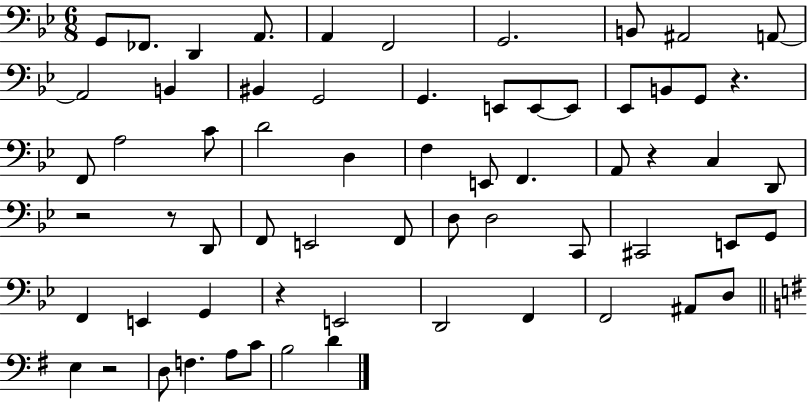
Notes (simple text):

G2/e Fb2/e. D2/q A2/e. A2/q F2/h G2/h. B2/e A#2/h A2/e A2/h B2/q B#2/q G2/h G2/q. E2/e E2/e E2/e Eb2/e B2/e G2/e R/q. F2/e A3/h C4/e D4/h D3/q F3/q E2/e F2/q. A2/e R/q C3/q D2/e R/h R/e D2/e F2/e E2/h F2/e D3/e D3/h C2/e C#2/h E2/e G2/e F2/q E2/q G2/q R/q E2/h D2/h F2/q F2/h A#2/e D3/e E3/q R/h D3/e F3/q. A3/e C4/e B3/h D4/q